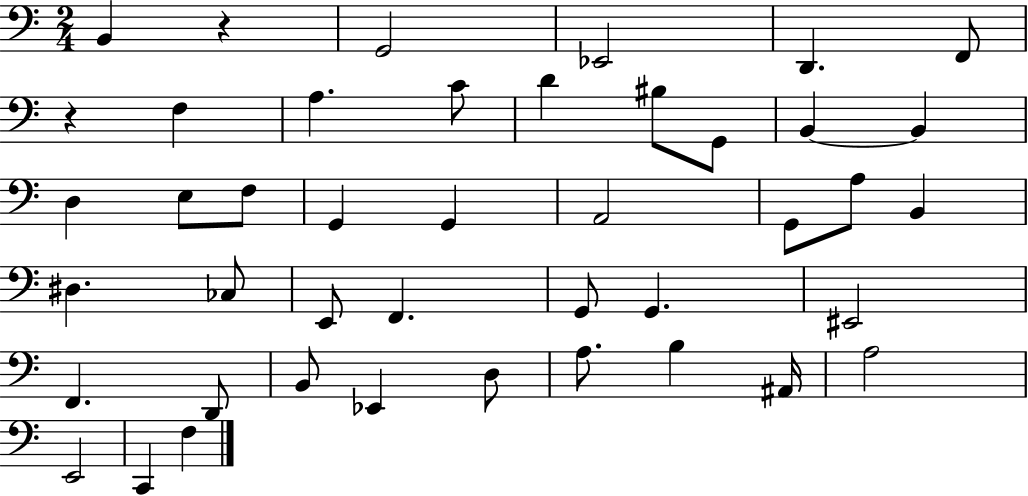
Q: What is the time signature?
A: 2/4